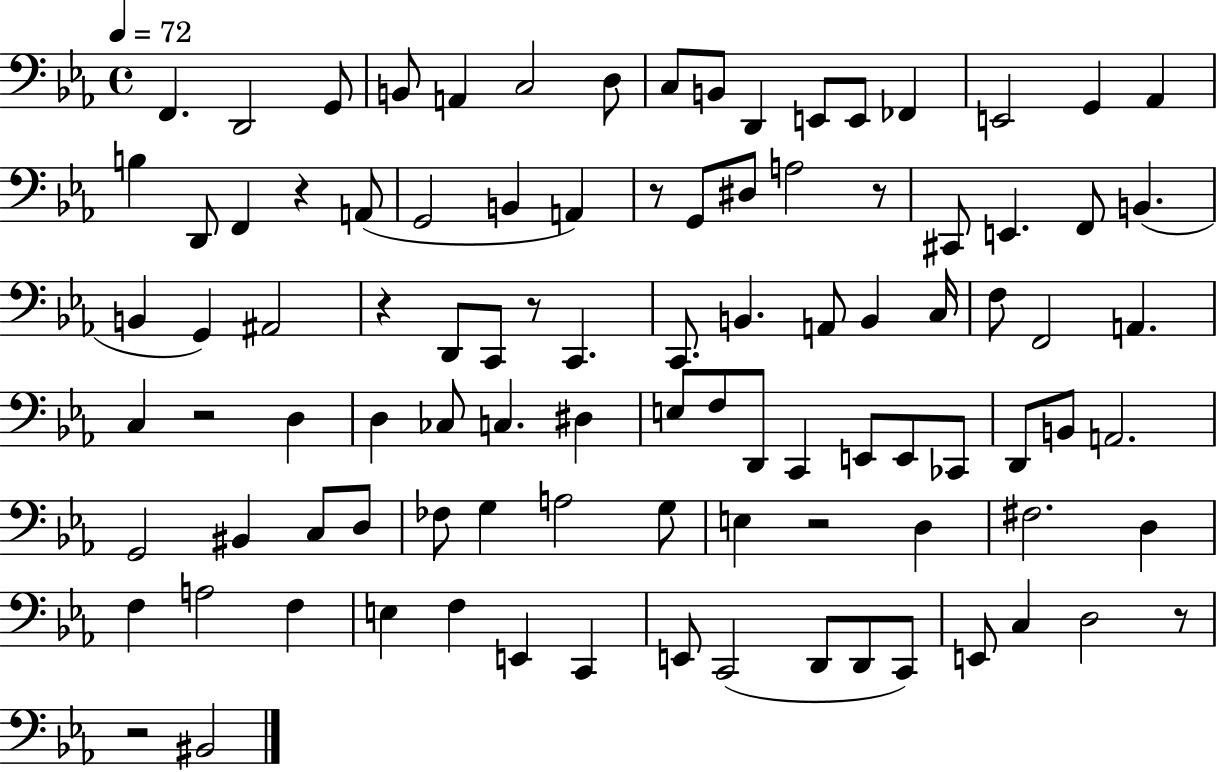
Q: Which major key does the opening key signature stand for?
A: Eb major